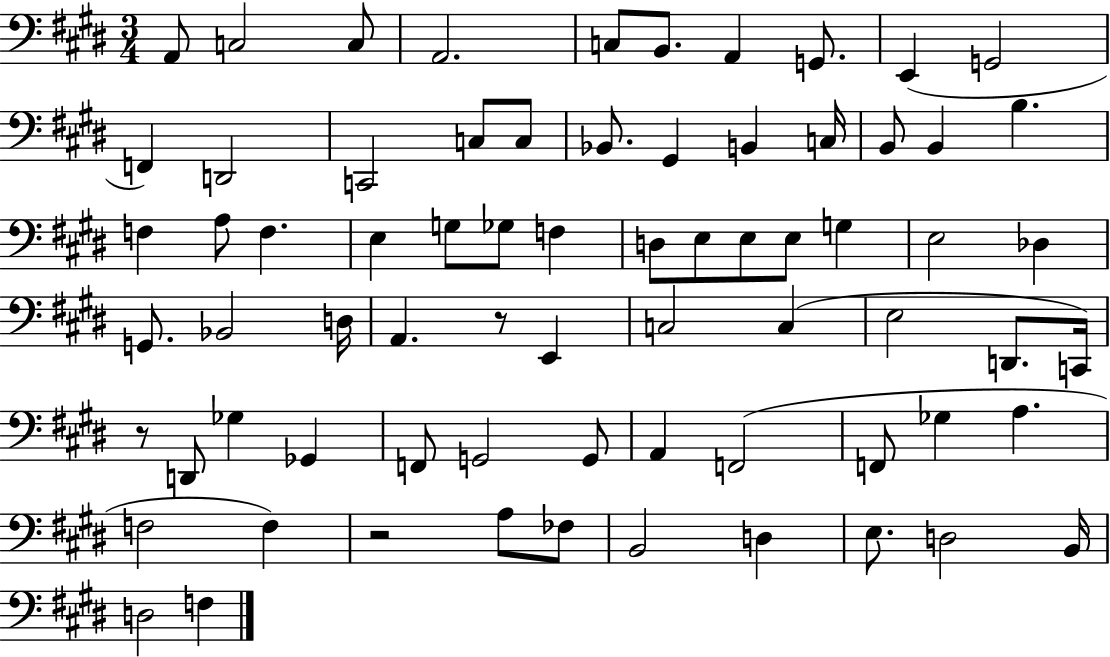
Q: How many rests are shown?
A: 3